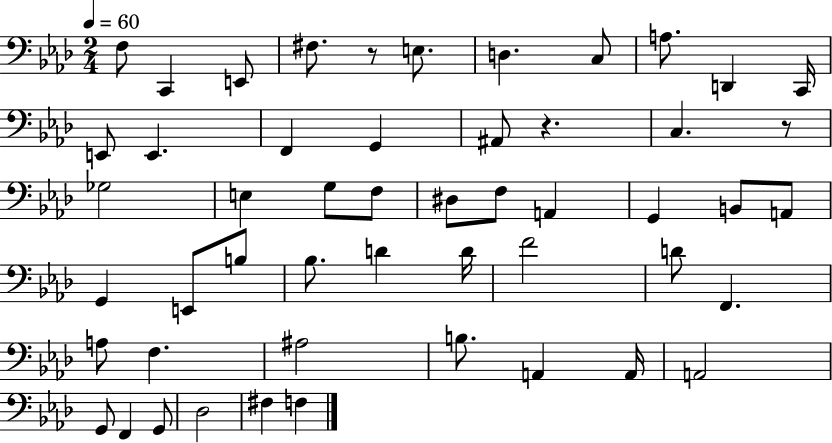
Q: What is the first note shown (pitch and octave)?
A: F3